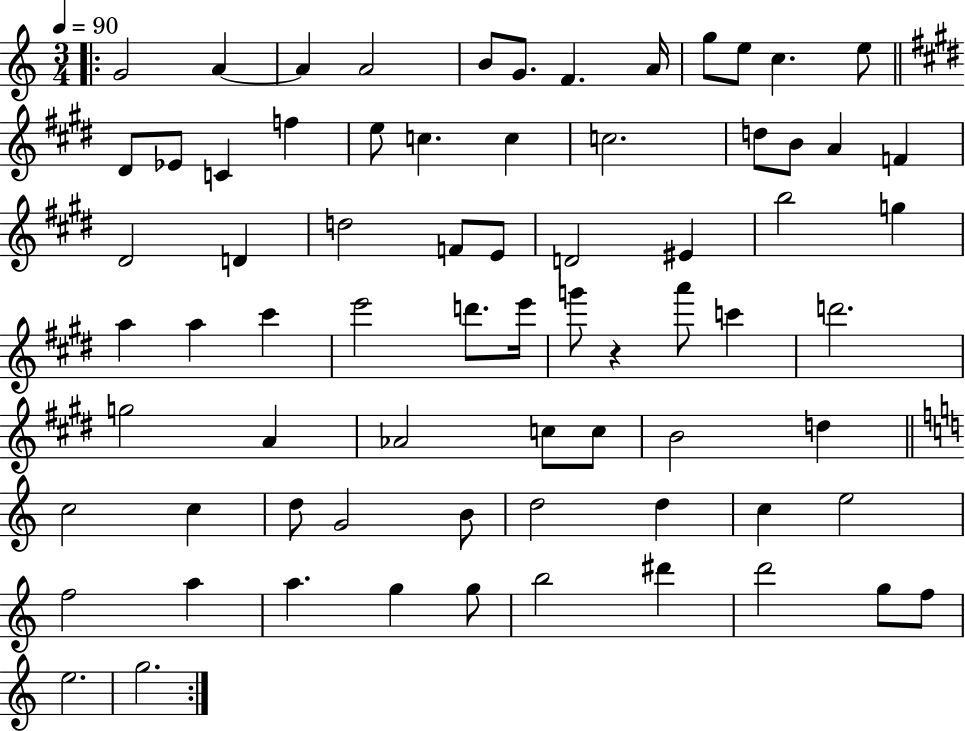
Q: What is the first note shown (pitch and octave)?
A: G4